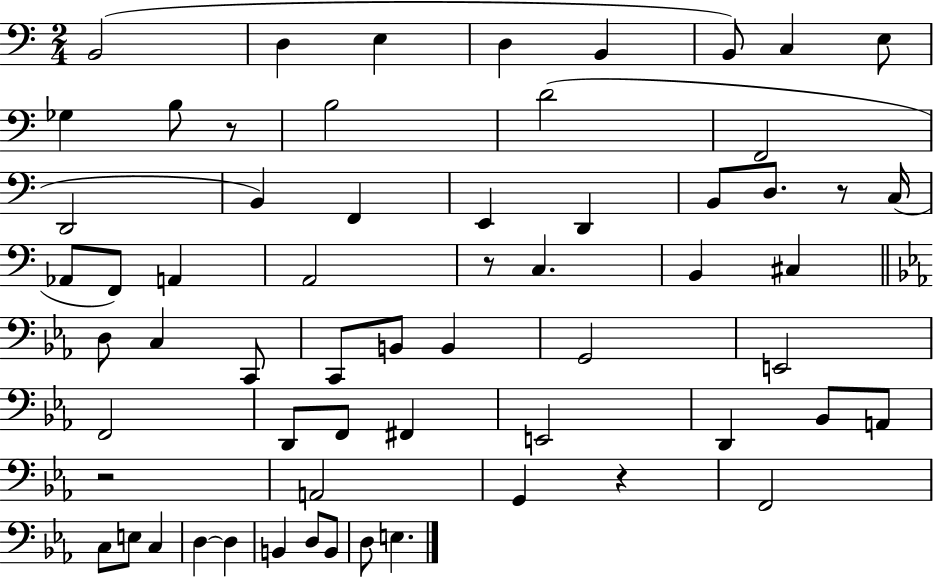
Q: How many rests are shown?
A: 5